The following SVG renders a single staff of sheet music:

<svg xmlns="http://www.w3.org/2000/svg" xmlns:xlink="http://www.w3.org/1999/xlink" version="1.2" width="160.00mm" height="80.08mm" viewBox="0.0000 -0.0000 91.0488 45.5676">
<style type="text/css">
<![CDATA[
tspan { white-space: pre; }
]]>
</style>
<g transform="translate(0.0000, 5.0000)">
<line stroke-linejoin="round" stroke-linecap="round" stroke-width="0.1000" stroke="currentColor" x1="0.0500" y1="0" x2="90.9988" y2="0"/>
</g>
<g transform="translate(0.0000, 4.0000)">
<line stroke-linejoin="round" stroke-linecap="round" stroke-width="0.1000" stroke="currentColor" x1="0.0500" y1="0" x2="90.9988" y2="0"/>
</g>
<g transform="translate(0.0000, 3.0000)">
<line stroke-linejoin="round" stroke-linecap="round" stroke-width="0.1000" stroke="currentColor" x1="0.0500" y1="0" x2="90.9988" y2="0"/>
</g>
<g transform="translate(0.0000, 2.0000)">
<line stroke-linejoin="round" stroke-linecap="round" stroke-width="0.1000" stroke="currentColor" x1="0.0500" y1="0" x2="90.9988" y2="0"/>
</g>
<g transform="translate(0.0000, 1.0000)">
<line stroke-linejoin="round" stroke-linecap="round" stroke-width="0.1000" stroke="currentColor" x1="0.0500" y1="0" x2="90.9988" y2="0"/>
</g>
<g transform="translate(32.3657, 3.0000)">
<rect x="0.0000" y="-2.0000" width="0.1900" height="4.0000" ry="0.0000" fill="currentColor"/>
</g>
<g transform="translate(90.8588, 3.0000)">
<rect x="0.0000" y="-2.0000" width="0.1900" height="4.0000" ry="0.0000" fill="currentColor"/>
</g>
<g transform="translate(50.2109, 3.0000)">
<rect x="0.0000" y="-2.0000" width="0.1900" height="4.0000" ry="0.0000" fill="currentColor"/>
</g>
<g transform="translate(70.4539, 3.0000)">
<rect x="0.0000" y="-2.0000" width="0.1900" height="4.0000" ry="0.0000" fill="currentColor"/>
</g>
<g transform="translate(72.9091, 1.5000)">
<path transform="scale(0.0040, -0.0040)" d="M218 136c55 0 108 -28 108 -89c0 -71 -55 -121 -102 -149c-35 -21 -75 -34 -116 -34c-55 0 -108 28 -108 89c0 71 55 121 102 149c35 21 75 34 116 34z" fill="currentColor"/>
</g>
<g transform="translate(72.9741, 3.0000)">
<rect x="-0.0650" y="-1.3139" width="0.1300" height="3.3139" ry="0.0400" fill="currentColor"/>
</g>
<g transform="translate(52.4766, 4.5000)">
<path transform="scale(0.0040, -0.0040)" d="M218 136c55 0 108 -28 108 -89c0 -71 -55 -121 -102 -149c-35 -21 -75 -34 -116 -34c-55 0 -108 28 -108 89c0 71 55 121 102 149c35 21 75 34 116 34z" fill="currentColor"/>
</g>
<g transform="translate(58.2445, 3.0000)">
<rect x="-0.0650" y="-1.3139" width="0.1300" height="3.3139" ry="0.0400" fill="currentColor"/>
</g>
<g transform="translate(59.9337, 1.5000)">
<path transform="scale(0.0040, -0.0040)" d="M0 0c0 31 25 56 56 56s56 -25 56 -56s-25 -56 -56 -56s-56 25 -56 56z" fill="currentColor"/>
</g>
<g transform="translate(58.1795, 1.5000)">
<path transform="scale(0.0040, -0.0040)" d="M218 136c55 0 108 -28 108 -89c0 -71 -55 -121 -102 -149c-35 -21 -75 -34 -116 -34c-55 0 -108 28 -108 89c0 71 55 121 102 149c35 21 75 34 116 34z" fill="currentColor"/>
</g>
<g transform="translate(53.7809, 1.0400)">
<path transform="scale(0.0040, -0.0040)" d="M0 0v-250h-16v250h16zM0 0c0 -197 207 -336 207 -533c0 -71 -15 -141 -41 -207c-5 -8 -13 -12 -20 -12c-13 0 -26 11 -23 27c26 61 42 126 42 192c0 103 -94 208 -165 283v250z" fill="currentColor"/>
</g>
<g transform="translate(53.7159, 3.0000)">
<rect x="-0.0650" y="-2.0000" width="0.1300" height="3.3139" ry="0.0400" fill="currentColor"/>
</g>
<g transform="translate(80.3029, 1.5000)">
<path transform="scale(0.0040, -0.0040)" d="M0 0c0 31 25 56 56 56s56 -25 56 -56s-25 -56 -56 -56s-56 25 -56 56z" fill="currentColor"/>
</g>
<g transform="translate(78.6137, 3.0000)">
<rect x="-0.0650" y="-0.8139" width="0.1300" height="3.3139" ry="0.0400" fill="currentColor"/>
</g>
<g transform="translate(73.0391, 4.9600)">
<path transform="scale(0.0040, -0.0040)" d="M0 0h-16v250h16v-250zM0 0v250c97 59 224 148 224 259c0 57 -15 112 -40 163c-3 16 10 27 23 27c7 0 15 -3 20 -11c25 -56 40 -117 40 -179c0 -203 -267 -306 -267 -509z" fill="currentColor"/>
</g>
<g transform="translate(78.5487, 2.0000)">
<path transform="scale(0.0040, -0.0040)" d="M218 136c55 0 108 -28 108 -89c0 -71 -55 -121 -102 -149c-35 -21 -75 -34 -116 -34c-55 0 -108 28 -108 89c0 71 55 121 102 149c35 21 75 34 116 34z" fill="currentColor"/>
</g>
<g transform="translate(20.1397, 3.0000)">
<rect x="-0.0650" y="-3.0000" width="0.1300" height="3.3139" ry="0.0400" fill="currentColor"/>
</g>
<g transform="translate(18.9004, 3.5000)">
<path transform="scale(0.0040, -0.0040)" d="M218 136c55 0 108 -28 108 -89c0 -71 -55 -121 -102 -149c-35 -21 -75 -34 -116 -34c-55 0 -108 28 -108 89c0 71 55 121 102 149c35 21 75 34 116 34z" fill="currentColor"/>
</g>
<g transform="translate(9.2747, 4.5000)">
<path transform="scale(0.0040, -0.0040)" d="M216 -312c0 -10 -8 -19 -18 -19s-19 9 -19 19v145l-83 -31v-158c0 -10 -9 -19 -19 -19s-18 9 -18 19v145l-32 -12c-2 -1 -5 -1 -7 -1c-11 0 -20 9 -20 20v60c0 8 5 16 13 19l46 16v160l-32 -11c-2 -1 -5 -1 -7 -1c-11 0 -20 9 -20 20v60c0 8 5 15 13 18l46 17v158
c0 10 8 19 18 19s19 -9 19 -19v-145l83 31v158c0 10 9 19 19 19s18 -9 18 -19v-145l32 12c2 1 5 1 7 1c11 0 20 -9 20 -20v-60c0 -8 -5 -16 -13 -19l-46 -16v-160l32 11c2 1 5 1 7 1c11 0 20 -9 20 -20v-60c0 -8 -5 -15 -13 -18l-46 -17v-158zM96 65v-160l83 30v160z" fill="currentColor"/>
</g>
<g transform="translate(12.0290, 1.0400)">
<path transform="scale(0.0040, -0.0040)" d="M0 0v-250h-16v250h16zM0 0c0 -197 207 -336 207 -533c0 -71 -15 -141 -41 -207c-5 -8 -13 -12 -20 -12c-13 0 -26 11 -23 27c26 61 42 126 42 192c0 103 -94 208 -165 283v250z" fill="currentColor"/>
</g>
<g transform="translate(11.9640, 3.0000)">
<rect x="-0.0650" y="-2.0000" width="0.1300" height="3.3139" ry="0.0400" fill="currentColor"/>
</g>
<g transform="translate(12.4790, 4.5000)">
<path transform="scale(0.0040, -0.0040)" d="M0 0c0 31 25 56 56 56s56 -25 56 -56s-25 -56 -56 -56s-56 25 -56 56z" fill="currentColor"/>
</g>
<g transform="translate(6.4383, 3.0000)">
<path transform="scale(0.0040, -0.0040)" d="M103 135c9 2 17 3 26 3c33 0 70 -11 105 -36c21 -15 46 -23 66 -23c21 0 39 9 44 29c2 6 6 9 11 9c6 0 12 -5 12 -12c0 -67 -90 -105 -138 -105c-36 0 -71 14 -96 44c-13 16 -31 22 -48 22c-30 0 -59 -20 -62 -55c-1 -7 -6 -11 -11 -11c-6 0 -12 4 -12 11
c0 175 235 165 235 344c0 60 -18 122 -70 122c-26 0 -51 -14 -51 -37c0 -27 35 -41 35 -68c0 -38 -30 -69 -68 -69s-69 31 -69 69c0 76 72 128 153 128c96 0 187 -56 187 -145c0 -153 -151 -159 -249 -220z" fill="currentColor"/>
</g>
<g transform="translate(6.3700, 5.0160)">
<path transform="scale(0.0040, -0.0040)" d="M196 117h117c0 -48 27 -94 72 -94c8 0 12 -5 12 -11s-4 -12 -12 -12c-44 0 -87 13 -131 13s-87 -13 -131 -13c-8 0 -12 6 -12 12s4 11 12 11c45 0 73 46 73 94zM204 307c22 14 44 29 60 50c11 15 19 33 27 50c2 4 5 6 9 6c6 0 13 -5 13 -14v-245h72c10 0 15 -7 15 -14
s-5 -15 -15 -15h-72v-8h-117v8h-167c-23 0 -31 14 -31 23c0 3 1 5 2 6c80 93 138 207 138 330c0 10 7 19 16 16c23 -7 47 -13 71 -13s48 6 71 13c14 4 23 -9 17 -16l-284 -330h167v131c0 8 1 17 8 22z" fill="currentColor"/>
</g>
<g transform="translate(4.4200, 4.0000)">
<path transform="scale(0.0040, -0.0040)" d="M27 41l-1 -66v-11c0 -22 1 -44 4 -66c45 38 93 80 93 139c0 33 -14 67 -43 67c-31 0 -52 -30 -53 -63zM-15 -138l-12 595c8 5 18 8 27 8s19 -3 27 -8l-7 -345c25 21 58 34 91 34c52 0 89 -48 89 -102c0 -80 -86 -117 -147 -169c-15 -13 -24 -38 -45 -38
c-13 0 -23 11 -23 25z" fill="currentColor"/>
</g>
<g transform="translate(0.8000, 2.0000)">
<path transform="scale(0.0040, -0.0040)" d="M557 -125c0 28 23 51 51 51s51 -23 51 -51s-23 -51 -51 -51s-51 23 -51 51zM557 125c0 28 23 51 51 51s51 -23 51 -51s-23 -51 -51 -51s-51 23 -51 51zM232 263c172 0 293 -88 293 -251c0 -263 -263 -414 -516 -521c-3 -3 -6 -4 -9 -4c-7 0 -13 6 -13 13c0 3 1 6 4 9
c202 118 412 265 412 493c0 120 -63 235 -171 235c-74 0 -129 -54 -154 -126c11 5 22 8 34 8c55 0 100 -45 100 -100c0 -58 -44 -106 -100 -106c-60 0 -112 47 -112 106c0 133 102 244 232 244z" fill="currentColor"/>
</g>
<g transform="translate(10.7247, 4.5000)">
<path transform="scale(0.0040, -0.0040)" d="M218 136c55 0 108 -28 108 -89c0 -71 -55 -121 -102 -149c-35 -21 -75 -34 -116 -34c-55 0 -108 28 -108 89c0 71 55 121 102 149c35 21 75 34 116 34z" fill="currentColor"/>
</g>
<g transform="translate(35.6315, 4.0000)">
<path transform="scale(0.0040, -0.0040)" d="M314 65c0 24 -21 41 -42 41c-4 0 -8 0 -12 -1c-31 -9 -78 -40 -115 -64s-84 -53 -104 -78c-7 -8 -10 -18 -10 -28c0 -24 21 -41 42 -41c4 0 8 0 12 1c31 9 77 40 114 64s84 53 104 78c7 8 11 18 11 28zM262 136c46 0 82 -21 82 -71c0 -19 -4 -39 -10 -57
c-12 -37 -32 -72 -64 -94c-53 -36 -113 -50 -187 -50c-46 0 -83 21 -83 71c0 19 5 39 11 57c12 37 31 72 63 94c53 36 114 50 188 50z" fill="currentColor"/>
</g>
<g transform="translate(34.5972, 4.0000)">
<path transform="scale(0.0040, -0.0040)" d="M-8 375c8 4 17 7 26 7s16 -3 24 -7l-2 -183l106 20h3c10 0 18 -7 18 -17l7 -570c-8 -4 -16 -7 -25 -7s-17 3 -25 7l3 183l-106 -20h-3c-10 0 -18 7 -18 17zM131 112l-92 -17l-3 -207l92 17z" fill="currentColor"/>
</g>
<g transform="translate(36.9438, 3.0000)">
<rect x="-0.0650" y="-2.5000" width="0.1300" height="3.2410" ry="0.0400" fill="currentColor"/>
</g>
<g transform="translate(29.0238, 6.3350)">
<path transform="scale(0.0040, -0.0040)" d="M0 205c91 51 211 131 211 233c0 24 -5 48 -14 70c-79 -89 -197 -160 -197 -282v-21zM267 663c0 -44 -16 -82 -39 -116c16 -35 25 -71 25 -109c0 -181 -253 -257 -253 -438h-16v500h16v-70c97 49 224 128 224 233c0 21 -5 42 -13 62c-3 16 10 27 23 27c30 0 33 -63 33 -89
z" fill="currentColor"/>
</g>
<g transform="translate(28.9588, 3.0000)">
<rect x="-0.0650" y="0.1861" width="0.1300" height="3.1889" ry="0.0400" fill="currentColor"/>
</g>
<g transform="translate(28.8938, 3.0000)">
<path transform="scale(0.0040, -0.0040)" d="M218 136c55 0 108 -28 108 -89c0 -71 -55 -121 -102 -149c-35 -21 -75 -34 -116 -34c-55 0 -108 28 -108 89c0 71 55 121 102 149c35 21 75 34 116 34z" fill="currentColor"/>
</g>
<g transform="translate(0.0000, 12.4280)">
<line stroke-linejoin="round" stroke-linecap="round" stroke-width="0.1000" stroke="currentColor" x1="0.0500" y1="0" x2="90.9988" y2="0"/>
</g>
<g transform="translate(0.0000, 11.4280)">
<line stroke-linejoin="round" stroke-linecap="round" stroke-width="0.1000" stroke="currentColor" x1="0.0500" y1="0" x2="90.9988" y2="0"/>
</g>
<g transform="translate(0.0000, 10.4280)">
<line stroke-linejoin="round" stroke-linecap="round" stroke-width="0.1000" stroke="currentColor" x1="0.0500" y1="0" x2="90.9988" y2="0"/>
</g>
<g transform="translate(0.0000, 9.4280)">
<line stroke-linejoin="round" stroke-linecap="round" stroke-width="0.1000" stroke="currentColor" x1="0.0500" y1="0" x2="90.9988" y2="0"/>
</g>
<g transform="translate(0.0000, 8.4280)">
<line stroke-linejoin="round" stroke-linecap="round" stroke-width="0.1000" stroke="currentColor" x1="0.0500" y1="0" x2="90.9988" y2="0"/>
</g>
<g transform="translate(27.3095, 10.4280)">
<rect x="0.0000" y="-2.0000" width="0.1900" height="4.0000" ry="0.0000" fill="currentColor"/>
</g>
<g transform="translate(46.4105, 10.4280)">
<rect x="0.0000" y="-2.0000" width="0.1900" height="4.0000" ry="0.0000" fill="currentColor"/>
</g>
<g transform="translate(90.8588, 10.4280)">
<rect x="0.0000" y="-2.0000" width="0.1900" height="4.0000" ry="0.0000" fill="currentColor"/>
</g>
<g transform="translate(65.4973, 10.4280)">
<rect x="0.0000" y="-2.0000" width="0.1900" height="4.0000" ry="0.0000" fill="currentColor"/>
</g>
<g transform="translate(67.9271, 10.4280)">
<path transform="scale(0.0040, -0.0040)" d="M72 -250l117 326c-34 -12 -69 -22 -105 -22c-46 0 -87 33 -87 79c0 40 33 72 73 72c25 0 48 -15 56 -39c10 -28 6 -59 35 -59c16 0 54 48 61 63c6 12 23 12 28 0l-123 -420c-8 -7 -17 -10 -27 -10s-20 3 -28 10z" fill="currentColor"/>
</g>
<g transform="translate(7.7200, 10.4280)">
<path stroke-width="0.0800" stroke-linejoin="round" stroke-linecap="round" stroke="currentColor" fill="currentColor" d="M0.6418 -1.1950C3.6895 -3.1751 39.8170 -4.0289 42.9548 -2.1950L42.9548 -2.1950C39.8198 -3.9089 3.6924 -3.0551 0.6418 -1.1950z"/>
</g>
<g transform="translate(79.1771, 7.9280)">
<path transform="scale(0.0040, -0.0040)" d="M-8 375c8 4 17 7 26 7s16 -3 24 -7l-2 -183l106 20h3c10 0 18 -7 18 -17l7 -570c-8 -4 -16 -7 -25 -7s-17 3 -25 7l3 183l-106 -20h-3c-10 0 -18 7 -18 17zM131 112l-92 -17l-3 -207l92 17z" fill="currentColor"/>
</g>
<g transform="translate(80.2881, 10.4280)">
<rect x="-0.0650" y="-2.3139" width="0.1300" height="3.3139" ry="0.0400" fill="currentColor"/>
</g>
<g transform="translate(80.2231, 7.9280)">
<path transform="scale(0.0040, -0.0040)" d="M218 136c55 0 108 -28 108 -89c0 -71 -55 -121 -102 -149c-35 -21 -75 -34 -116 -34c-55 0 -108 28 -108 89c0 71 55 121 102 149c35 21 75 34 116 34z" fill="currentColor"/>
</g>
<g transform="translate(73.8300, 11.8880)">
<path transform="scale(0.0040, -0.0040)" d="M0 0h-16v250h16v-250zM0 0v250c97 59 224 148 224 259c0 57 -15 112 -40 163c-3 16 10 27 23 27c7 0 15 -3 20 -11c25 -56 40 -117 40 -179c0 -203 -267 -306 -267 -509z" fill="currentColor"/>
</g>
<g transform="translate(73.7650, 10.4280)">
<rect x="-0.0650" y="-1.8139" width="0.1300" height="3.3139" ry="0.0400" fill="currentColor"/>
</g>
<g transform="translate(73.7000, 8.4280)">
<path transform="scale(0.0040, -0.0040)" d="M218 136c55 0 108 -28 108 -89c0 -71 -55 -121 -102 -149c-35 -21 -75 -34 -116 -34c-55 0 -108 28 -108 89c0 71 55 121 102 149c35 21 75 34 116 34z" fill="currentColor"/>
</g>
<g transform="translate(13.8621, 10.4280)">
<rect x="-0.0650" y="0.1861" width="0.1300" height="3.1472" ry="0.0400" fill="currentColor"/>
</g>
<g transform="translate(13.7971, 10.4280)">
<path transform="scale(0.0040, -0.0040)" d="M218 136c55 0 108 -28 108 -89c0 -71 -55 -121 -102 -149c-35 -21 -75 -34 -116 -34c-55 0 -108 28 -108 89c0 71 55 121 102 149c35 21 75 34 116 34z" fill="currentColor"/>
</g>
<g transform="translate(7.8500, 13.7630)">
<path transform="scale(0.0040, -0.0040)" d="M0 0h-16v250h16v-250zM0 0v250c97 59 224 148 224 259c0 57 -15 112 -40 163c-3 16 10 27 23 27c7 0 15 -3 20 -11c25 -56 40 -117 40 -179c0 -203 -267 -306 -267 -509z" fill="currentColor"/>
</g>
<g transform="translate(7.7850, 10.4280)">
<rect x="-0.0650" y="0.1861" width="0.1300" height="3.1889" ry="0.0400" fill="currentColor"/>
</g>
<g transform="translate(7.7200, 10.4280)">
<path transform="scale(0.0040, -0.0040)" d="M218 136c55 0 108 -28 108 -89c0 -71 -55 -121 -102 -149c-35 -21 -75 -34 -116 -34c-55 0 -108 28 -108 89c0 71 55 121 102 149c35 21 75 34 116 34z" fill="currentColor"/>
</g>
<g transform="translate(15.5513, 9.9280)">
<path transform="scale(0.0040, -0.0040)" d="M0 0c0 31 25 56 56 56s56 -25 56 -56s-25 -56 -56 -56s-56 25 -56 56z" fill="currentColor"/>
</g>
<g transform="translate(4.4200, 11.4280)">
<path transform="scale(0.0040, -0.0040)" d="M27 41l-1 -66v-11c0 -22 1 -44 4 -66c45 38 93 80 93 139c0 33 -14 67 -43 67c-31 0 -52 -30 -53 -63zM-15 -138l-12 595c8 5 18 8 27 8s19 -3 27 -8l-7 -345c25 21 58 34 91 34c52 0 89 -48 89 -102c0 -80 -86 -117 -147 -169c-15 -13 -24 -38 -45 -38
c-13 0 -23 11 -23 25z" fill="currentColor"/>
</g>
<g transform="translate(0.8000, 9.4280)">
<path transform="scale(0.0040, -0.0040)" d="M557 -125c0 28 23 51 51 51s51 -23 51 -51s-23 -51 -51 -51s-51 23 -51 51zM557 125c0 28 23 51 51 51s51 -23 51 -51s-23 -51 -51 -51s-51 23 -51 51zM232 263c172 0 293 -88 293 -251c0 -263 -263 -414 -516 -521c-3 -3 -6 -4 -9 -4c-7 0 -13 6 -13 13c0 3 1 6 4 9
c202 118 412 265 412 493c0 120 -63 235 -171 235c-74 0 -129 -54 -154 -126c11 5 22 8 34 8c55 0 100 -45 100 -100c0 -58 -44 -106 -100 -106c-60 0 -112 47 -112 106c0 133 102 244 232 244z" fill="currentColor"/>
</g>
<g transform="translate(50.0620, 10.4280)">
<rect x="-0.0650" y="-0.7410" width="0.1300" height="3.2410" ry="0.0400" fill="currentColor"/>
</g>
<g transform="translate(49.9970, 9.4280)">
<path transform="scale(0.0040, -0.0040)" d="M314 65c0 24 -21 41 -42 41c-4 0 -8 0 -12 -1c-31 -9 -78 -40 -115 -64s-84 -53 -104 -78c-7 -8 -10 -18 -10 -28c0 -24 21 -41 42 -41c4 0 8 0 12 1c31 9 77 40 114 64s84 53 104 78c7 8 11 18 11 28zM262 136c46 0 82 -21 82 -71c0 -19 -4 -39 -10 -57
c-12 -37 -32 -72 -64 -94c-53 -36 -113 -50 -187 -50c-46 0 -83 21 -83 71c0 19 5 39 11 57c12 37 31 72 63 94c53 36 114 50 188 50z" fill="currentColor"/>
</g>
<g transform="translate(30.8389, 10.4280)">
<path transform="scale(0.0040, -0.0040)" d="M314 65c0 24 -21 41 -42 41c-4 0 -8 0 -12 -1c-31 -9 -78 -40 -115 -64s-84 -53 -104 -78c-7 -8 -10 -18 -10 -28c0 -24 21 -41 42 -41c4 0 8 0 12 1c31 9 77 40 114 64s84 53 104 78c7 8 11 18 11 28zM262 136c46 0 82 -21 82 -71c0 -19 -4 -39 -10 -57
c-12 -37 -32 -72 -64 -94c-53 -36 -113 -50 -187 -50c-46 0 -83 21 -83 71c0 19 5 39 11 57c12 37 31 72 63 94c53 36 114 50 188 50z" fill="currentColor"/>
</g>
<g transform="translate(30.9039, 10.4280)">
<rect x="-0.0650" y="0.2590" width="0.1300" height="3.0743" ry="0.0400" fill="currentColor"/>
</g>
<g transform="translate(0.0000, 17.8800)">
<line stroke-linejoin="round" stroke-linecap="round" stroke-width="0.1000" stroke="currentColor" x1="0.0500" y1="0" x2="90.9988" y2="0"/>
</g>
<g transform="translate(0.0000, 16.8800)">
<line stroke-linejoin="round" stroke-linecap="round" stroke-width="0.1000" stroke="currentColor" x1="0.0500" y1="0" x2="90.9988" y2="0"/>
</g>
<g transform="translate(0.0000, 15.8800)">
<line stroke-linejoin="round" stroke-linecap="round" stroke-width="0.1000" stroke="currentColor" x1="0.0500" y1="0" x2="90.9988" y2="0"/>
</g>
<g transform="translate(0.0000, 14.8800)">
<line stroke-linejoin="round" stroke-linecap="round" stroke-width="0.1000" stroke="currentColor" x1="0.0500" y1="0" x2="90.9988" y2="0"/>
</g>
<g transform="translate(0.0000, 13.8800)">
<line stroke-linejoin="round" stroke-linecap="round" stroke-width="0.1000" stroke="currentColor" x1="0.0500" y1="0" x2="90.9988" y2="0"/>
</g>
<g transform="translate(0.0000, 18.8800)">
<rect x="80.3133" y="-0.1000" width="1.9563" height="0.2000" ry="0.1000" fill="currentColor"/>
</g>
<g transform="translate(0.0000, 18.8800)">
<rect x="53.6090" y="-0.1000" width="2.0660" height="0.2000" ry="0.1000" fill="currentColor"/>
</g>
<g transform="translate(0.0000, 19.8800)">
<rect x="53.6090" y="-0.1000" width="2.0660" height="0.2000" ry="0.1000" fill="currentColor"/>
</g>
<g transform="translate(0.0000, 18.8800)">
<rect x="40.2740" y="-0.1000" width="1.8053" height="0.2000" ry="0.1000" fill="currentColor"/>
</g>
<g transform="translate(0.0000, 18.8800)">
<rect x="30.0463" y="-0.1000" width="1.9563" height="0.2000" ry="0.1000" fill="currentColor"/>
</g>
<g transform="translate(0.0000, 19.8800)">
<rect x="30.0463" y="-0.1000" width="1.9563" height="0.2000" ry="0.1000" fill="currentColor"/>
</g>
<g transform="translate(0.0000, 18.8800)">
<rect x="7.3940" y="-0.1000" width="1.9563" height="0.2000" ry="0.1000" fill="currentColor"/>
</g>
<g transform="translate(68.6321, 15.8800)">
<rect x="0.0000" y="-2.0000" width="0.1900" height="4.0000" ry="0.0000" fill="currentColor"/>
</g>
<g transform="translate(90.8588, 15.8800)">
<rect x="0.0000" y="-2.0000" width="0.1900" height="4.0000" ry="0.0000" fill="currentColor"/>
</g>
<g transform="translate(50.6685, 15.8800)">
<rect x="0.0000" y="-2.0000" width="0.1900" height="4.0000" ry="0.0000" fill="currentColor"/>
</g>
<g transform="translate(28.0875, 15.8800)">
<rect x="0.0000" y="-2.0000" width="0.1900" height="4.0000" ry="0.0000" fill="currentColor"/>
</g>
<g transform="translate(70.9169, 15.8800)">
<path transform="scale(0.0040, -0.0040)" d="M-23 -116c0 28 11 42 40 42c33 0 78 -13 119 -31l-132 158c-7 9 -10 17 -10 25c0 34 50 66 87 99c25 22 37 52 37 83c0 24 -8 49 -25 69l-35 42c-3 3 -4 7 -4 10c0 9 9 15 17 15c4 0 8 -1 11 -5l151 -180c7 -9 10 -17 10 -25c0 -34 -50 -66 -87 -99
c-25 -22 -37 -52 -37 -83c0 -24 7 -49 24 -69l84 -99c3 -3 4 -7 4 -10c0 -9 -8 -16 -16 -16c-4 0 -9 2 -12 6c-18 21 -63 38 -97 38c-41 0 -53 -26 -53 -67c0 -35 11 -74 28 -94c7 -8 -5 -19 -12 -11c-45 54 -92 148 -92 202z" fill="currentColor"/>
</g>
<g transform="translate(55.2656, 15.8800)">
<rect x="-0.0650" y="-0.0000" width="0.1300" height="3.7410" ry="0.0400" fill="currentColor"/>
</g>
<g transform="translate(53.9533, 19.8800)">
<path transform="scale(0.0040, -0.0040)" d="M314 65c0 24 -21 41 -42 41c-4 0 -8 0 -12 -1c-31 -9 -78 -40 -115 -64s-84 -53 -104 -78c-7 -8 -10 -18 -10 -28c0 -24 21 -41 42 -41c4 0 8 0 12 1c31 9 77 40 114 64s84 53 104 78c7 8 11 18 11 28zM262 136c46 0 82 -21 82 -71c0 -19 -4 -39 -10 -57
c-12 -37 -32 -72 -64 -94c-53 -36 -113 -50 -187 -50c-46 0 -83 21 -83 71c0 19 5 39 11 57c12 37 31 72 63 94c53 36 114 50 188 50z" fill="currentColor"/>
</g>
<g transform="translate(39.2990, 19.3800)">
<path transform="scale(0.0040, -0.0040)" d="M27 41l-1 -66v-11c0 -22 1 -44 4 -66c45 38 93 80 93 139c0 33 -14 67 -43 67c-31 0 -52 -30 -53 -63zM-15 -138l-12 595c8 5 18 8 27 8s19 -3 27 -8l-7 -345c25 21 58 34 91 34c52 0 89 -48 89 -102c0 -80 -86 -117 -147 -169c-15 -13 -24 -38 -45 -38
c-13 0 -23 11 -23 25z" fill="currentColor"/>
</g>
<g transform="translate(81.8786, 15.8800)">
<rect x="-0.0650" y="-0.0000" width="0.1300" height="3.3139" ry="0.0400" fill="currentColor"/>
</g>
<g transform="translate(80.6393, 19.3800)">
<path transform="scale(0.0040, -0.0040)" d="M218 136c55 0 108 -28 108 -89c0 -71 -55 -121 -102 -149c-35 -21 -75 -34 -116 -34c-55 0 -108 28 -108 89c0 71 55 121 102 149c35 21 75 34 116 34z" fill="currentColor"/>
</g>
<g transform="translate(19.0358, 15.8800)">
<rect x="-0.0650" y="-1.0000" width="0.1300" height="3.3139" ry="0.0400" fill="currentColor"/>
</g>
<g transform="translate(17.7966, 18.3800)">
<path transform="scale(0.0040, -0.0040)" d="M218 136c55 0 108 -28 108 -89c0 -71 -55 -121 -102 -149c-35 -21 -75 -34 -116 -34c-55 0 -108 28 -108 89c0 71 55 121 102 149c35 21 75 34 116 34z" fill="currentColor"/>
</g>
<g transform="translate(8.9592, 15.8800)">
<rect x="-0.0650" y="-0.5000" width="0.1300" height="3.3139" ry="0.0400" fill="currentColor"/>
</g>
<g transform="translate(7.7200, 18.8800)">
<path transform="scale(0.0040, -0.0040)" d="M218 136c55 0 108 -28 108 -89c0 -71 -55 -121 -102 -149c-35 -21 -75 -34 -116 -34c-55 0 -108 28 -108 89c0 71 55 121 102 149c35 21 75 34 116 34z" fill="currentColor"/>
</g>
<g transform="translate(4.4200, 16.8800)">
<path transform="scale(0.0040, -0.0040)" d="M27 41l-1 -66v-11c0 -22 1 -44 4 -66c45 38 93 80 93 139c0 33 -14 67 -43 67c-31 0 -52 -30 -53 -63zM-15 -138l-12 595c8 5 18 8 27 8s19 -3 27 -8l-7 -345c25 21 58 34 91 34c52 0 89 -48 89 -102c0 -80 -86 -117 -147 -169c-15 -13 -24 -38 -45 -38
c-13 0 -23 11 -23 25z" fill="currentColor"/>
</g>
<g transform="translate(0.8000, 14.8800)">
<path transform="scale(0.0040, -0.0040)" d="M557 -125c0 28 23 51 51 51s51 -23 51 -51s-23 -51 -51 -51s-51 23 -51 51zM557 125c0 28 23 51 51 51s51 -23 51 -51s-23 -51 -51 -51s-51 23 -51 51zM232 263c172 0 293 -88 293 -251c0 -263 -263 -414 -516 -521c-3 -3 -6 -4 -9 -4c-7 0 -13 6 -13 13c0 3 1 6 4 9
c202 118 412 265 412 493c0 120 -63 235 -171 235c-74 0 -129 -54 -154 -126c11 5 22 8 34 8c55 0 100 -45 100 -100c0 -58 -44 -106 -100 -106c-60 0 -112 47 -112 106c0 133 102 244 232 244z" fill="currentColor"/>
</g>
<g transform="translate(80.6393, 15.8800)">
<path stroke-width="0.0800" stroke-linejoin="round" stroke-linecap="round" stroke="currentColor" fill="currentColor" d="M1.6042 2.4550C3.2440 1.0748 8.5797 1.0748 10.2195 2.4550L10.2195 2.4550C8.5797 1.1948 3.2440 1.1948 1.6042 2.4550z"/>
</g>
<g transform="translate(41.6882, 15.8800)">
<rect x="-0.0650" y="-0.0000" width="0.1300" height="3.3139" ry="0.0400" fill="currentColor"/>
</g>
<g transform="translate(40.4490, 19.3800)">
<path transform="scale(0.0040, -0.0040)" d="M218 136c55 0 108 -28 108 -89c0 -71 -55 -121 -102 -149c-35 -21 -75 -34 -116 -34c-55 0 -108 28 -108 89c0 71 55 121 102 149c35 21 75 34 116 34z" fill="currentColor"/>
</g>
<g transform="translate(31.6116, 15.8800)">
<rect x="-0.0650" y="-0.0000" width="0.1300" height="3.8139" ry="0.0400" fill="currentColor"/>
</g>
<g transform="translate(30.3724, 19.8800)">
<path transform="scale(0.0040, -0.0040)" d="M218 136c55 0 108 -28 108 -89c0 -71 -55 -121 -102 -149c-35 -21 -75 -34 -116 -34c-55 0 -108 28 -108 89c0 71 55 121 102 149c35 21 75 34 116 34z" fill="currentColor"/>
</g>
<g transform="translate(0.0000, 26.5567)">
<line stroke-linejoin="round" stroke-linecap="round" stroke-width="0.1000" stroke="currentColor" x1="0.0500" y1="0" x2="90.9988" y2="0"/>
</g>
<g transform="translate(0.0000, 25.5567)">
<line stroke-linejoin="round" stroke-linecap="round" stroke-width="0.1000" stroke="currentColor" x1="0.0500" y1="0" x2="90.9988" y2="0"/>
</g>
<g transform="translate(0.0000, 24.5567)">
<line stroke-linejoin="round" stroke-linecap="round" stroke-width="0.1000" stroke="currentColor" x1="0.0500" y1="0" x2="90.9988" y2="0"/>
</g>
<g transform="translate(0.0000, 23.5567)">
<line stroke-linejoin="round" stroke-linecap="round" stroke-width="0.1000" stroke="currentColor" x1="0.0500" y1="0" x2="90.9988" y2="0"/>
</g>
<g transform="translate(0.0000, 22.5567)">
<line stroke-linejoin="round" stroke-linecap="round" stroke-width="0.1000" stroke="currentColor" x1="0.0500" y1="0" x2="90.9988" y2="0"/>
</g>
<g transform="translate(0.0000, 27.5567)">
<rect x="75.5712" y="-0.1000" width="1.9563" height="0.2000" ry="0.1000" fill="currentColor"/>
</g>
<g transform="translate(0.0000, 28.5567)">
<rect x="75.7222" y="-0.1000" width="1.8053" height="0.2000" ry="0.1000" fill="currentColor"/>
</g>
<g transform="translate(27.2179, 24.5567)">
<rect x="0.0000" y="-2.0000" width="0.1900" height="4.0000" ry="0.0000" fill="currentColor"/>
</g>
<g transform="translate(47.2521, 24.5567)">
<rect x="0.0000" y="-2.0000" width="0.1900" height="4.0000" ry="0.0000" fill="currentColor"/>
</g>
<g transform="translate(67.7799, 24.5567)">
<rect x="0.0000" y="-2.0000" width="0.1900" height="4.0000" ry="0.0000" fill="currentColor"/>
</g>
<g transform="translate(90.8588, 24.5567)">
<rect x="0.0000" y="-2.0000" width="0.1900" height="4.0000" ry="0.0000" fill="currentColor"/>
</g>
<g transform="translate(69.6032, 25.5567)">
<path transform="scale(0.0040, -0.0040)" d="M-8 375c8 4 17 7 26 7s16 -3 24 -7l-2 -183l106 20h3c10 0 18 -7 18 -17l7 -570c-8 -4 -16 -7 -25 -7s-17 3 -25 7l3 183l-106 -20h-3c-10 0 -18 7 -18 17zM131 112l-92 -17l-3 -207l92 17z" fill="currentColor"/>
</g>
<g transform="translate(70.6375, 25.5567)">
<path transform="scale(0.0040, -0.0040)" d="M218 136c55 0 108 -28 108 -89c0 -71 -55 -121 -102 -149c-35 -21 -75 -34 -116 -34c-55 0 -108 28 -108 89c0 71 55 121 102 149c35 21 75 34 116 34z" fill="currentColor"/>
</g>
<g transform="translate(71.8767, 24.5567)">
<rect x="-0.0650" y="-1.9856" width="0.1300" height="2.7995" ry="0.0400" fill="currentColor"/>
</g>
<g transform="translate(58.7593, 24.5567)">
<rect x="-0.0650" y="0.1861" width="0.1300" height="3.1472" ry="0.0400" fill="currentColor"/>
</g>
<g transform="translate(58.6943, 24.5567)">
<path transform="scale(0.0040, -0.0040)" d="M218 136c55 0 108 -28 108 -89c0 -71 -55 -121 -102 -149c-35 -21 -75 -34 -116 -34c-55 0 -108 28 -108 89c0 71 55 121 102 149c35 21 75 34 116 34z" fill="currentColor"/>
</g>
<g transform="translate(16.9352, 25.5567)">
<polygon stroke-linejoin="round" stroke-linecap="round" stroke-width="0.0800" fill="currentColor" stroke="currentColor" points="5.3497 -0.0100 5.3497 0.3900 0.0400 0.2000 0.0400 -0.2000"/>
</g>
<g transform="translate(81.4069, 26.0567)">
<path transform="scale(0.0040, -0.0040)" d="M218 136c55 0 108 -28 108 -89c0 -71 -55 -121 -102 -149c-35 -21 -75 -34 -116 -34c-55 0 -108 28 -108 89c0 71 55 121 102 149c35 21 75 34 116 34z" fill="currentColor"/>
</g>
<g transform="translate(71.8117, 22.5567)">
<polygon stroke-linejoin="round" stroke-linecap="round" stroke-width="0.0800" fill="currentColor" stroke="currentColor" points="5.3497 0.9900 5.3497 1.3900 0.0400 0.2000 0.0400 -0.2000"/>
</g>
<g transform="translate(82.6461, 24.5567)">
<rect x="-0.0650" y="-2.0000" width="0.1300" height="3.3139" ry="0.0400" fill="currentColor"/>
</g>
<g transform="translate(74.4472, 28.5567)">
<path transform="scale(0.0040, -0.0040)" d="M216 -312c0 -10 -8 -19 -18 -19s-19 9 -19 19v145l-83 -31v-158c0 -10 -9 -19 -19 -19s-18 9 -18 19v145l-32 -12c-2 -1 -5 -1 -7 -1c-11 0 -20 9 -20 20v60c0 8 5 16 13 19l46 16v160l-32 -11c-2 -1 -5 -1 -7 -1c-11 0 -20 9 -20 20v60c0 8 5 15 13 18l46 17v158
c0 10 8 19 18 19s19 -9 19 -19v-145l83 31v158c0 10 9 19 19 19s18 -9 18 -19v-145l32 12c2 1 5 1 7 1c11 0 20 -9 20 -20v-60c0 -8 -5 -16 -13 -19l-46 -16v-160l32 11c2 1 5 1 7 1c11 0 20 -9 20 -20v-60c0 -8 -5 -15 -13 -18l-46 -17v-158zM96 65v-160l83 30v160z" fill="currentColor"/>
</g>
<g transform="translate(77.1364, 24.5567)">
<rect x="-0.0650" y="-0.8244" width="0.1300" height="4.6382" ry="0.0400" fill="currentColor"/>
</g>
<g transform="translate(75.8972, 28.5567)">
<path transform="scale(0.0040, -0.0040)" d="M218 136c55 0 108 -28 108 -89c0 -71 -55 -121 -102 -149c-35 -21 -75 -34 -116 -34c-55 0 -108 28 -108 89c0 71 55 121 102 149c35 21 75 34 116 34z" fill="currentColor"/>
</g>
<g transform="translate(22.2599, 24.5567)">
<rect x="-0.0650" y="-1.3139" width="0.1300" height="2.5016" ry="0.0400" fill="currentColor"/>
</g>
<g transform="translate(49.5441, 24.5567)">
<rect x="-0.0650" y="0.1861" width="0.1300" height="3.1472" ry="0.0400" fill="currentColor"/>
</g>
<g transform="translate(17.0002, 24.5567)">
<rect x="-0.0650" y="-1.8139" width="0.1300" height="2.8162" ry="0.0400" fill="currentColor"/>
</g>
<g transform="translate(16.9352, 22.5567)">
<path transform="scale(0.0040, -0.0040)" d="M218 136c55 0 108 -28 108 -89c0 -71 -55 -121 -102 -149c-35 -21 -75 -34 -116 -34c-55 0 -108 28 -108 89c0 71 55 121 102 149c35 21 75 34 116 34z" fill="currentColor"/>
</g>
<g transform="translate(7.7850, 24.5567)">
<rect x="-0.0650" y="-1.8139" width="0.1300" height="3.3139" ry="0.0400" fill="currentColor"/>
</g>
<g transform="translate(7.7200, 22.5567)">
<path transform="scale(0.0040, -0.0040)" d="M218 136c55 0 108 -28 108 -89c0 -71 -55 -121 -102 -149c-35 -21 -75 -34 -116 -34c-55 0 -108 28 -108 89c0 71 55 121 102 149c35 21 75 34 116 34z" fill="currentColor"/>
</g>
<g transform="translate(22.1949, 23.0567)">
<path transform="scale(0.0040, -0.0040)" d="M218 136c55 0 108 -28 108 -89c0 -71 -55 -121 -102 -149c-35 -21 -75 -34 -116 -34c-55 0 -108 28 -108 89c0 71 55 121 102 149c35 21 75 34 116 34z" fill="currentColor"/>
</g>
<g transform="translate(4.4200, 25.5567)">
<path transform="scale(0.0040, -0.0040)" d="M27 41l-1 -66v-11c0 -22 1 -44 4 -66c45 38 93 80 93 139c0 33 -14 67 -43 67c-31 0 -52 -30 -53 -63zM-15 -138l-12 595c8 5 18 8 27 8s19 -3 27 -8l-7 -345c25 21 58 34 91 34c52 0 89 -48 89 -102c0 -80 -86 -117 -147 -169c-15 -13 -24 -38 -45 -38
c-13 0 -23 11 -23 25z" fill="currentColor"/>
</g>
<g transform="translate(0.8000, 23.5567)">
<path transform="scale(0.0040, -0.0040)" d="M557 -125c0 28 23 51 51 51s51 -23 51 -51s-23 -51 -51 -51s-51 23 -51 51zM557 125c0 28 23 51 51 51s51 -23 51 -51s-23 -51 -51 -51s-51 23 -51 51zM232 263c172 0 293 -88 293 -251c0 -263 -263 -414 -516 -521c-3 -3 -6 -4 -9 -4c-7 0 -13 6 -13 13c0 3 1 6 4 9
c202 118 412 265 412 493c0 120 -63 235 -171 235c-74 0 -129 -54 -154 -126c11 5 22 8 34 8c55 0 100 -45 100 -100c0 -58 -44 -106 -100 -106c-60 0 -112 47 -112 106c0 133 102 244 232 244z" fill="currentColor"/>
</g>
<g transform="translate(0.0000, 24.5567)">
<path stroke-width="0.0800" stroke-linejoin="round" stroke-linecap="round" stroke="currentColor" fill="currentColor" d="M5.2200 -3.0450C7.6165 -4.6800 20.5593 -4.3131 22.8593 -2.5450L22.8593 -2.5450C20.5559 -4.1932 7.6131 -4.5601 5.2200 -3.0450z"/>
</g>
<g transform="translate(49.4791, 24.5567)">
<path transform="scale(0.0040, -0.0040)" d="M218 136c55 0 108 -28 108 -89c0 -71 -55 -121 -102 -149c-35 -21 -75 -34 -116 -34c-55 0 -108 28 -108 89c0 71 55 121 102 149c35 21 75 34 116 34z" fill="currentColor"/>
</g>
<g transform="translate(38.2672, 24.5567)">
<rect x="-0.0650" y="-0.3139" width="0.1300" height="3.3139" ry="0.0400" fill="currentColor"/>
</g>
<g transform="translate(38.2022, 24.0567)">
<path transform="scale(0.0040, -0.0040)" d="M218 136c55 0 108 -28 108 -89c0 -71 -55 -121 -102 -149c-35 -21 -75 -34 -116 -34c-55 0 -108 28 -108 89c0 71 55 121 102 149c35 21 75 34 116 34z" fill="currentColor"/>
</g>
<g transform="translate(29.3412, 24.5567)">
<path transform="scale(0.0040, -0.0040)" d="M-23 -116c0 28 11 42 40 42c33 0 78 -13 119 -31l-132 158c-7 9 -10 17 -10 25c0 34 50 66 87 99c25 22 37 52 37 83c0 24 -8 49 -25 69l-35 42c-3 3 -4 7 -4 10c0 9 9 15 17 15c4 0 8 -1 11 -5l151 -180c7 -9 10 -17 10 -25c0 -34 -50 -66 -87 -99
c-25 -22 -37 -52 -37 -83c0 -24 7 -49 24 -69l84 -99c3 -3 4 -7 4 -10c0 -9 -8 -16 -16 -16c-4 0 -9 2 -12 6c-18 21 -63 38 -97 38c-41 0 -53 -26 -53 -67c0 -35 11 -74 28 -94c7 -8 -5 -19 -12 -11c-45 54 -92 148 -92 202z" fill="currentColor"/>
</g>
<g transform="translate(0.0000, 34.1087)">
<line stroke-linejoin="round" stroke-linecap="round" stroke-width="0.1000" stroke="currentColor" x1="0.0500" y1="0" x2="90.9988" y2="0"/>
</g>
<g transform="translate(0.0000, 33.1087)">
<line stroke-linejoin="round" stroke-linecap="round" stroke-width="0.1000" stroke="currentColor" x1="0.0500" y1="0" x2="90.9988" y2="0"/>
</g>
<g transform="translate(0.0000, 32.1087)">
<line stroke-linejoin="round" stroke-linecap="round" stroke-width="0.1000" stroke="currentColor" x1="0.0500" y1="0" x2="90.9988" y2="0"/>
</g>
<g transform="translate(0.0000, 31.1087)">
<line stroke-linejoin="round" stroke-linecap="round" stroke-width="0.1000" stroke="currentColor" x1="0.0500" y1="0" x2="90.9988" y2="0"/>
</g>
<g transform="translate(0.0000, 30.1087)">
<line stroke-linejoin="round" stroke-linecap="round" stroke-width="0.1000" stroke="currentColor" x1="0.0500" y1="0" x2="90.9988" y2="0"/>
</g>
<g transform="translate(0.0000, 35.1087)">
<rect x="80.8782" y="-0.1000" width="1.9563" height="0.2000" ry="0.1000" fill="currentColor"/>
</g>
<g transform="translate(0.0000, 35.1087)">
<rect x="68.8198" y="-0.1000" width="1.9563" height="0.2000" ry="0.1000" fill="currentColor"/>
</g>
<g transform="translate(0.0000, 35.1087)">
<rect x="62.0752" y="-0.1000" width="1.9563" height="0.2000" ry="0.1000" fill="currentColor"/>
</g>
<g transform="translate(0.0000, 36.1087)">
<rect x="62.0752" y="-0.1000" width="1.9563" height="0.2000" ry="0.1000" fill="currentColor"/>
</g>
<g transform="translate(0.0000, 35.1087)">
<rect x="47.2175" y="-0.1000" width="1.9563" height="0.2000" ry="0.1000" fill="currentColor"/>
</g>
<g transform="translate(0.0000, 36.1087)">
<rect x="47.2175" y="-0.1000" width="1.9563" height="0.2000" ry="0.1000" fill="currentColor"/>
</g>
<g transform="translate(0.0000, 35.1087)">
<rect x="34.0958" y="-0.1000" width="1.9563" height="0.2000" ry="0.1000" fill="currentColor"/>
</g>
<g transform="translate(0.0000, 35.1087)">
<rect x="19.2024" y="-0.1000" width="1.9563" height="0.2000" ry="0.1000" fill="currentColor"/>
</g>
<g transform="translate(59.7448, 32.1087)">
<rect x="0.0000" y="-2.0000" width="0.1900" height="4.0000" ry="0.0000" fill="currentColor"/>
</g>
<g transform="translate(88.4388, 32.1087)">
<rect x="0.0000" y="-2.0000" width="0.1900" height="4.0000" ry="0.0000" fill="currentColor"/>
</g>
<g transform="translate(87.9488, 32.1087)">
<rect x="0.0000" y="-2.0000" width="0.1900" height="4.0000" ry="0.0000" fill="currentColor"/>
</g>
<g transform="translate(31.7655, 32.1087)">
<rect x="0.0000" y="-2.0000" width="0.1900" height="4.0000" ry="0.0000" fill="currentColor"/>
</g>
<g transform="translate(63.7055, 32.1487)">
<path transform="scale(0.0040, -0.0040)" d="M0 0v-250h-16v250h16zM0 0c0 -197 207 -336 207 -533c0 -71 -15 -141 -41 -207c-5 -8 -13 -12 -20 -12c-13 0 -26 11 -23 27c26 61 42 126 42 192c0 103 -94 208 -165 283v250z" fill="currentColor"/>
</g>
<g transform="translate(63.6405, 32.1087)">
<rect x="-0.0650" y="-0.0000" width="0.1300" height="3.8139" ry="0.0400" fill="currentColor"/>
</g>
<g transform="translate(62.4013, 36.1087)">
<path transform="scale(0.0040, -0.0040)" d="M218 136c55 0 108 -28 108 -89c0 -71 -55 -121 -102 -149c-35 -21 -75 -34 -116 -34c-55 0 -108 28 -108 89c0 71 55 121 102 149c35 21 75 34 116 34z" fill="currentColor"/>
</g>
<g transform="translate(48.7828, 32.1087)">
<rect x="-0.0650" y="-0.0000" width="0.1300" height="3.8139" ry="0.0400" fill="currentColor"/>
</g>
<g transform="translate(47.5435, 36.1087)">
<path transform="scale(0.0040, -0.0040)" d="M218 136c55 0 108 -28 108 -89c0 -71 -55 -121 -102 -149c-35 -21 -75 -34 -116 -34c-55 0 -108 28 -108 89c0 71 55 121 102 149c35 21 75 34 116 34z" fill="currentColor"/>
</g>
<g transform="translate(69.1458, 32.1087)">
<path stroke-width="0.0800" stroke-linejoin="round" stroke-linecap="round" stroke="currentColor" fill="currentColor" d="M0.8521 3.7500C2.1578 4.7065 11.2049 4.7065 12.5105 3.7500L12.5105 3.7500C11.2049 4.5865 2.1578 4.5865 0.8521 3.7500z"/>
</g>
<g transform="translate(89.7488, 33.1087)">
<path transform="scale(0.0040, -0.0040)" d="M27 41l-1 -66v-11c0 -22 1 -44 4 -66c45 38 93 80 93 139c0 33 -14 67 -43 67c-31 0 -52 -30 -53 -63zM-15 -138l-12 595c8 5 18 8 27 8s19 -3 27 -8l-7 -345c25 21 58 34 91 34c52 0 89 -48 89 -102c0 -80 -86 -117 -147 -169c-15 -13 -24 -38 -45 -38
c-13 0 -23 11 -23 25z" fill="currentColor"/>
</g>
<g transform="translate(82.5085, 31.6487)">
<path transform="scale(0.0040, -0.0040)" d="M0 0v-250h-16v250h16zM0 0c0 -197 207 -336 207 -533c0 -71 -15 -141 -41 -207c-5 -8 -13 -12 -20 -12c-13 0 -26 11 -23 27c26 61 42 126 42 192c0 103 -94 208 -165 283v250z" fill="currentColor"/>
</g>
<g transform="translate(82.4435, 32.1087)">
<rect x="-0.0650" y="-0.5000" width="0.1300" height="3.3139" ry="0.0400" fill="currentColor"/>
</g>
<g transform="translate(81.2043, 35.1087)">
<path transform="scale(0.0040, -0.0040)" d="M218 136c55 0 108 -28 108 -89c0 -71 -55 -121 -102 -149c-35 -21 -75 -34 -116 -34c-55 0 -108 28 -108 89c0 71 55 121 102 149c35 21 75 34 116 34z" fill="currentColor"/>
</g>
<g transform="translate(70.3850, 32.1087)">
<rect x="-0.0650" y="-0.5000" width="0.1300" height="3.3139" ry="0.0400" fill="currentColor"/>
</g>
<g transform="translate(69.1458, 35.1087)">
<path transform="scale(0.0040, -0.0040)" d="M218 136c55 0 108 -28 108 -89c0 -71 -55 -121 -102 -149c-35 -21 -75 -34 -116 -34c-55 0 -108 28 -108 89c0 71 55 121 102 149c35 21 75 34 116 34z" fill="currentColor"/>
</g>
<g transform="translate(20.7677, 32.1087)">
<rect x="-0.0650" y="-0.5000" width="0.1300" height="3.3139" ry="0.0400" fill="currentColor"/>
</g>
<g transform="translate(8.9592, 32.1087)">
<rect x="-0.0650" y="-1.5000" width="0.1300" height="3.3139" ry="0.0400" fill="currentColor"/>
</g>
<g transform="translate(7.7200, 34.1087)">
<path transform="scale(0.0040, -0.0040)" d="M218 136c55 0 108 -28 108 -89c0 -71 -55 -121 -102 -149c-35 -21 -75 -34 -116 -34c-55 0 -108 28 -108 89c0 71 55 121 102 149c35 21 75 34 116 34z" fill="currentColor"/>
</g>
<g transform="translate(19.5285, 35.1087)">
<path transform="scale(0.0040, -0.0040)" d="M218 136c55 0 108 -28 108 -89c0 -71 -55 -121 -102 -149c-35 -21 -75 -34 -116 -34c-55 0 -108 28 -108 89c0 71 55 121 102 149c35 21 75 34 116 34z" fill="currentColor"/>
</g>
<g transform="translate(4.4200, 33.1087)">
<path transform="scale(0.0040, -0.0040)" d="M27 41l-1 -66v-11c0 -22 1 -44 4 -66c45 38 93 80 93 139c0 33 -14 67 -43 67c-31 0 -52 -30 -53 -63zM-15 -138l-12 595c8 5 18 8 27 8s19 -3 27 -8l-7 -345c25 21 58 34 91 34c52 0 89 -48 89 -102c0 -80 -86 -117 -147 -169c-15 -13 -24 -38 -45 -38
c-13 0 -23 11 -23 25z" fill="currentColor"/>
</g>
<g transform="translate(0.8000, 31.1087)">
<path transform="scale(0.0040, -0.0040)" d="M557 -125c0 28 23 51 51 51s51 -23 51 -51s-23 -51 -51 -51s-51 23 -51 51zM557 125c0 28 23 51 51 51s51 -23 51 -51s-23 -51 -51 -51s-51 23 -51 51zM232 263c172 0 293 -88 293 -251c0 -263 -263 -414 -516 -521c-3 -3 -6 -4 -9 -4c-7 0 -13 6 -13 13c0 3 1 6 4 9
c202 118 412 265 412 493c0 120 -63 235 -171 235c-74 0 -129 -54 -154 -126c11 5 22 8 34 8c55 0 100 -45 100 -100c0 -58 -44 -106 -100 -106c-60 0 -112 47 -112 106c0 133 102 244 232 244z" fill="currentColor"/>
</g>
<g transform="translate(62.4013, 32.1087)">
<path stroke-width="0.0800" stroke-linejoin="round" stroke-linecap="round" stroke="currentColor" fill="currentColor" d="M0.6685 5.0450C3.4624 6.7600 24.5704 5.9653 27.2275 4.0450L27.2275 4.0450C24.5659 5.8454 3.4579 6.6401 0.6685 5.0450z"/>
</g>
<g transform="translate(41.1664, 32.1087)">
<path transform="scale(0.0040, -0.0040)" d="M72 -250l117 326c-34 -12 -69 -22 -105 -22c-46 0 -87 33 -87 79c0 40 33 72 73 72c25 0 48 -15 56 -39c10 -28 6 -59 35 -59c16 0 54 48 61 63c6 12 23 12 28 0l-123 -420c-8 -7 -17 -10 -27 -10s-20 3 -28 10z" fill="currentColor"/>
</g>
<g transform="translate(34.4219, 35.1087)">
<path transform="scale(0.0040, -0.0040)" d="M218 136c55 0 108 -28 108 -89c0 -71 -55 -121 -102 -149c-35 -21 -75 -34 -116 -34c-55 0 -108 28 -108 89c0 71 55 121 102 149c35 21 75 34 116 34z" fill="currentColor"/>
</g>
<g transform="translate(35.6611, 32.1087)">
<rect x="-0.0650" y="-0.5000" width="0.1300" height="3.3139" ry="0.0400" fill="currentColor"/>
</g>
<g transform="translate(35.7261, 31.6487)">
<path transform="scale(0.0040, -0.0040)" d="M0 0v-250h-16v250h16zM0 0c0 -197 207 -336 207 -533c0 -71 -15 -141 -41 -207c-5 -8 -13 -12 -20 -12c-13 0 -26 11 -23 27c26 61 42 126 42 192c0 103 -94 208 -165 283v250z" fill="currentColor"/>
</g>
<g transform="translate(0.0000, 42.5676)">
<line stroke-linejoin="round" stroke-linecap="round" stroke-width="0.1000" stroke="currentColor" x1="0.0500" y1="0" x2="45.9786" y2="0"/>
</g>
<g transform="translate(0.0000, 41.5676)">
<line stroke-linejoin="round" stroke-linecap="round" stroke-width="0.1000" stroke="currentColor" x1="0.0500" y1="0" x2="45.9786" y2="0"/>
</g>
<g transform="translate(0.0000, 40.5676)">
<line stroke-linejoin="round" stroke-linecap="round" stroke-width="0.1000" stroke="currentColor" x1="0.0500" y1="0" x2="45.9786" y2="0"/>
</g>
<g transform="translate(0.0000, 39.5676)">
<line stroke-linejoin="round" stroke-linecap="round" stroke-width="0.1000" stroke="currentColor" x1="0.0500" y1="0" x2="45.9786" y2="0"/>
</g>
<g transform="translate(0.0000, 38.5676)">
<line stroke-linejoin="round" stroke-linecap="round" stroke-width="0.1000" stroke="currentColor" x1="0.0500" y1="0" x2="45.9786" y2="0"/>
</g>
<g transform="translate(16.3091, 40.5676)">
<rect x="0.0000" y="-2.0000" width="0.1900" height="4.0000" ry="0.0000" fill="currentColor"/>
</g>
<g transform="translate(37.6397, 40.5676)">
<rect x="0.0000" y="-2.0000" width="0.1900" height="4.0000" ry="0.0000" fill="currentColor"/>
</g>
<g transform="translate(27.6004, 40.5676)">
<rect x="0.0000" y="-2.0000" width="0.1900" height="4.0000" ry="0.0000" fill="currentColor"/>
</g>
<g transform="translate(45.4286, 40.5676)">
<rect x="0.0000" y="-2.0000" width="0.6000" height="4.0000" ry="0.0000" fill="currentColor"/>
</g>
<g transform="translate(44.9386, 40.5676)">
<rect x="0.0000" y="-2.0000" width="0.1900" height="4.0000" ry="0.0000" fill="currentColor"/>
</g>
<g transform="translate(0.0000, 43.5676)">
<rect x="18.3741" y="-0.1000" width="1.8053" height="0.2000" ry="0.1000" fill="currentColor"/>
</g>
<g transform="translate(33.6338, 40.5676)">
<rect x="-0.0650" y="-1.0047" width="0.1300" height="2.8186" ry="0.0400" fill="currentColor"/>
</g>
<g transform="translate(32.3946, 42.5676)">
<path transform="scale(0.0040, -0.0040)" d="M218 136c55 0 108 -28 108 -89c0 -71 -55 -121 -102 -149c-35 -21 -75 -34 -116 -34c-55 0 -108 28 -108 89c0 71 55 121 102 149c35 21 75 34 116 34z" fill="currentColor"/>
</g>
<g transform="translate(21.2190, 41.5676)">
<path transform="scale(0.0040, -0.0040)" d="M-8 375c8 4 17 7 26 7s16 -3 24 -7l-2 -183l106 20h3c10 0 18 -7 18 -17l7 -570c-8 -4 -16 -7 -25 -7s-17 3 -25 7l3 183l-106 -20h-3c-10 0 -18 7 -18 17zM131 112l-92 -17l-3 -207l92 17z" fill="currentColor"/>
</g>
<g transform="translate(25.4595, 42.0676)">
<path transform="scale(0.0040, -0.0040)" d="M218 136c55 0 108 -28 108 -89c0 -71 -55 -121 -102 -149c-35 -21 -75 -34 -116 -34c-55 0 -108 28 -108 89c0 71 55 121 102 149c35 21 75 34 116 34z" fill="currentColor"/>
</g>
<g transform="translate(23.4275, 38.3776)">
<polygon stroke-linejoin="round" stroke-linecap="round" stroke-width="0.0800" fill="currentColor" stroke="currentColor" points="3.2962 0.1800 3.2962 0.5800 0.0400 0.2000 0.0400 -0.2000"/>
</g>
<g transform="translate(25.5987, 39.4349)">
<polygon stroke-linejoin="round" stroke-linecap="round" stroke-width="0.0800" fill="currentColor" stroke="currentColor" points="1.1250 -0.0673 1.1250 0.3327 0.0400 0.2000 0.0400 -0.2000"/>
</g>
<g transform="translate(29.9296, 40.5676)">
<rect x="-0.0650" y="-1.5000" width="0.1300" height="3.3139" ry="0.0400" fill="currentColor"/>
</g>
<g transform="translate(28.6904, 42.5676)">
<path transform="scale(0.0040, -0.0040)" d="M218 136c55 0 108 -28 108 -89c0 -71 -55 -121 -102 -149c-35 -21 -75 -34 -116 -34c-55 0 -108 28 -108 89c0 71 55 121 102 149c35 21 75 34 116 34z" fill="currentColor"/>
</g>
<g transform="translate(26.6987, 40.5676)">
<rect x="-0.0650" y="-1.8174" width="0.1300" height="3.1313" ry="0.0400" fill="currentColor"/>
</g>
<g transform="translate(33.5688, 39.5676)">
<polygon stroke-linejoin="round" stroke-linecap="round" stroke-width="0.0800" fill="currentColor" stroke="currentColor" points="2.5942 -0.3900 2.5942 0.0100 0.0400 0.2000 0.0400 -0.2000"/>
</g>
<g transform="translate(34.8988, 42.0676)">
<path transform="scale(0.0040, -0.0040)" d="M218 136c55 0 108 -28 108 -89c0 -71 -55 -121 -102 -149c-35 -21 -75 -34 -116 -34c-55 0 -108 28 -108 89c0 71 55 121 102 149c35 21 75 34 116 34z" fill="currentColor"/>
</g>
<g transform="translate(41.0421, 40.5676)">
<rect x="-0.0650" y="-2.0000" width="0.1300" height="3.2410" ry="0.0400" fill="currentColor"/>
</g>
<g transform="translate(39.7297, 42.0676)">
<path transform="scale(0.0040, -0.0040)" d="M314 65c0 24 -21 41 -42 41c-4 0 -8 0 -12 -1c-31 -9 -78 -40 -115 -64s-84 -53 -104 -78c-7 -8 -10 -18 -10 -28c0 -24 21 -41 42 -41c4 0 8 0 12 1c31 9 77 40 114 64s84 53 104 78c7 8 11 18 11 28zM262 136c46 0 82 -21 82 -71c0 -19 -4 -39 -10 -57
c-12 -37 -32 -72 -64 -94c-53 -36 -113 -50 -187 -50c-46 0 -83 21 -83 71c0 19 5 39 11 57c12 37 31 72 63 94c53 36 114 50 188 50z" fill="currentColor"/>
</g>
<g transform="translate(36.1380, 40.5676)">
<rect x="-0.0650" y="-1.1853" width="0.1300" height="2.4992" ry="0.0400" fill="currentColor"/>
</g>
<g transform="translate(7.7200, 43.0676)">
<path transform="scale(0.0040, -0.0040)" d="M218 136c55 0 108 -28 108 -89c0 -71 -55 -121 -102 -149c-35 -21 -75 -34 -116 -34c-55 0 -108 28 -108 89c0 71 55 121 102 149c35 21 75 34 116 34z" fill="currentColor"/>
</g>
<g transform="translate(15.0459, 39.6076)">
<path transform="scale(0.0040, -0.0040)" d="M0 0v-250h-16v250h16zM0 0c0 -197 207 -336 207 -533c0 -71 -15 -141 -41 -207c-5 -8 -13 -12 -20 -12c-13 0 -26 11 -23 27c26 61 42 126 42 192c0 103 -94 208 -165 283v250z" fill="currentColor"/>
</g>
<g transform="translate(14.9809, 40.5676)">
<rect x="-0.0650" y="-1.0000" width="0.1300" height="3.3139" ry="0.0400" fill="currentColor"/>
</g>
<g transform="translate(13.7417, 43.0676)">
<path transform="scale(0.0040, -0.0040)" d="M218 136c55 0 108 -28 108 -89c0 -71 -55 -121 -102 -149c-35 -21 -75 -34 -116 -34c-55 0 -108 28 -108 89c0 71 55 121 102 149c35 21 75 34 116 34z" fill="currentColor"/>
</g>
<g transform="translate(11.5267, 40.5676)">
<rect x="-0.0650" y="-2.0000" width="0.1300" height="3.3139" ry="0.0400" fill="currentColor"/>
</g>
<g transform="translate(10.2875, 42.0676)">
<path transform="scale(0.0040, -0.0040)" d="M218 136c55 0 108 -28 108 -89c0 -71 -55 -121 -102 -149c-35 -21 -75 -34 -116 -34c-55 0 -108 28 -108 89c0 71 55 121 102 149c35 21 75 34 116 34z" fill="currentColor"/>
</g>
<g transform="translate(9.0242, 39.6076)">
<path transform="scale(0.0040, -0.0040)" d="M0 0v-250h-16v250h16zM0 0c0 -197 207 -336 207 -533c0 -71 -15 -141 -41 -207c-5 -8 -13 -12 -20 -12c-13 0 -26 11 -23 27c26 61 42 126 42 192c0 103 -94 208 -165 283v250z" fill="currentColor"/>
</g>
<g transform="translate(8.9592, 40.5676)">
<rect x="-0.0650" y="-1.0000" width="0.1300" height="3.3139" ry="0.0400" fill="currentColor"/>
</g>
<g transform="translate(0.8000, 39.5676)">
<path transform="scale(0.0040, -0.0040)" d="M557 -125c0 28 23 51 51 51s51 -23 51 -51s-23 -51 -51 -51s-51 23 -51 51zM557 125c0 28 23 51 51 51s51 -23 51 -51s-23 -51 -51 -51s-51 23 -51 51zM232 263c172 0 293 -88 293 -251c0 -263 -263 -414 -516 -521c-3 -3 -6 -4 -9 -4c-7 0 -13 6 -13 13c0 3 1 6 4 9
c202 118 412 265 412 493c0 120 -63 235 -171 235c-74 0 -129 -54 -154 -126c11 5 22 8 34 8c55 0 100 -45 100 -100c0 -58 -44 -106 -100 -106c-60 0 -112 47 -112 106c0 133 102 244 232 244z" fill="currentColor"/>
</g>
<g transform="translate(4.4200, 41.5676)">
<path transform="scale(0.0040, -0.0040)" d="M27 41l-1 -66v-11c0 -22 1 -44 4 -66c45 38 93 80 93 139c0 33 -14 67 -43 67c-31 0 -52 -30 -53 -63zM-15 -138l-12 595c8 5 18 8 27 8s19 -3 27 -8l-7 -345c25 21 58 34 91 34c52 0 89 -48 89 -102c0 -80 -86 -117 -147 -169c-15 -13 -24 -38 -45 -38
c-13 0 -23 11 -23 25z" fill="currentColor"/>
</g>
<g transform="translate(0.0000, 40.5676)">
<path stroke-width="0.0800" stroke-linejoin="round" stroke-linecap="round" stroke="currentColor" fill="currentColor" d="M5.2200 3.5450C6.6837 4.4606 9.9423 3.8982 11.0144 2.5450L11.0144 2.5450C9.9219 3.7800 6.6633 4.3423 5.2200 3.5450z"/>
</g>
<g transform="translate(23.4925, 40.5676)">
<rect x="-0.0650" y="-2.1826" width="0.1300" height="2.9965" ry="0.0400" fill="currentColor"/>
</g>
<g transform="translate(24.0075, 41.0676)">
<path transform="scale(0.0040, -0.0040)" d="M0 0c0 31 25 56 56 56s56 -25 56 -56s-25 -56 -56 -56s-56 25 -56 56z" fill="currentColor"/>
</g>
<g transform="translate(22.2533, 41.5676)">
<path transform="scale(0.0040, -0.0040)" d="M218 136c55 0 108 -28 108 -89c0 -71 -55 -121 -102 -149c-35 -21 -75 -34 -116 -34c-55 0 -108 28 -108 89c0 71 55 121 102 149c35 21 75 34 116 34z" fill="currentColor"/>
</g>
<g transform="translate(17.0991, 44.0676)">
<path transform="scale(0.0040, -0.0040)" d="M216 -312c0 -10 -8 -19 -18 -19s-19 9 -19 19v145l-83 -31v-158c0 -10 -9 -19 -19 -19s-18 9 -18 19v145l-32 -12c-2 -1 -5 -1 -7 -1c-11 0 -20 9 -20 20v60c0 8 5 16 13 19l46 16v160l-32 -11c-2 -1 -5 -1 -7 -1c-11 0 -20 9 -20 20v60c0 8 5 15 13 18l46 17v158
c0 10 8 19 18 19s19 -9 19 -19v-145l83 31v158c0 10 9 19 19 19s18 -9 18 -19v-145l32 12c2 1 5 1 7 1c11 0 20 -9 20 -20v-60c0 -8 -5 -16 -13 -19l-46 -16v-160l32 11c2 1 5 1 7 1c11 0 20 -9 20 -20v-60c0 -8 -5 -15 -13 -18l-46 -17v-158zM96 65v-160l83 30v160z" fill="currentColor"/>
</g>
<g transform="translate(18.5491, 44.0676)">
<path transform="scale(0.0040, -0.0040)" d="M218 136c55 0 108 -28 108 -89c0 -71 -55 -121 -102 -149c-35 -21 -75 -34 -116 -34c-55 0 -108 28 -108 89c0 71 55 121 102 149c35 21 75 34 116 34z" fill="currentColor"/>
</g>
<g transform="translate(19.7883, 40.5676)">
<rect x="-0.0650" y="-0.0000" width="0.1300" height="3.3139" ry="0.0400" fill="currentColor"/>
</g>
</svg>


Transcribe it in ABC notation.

X:1
T:
M:2/4
L:1/8
K:F clef=bass
^A,,3/2 C,2 D,/2 | =B,,4 | A,, G,3 | G, F,3 |
(D, D,3 | D,4 | F,4) | z A, =B,2 |
E,,2 F,,2 | C,,2 _D,,2 | C,,4 | z2 (D,,2 |
A,2 A, G,) | z2 E,2 | D,2 D,2 | =B,, ^C,, A,,2 |
G,,2 E,,2 | E,, z C,,2 | (C,, E,,2- E,, ||
K:F clef=bass
F,, A,,2) F,, | ^D,,2 =B,,3/2 A,,/2 | G,,2 G,, A,, | A,,4 |]